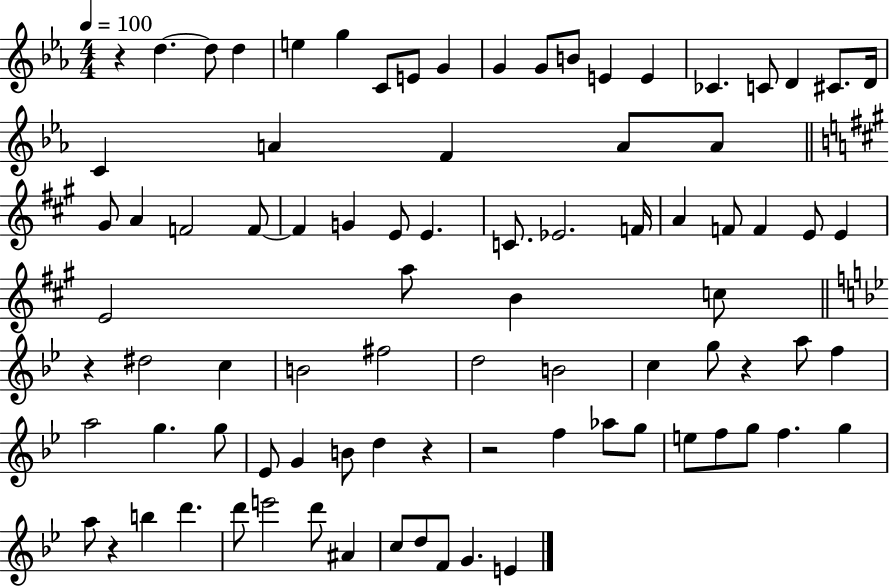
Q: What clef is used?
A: treble